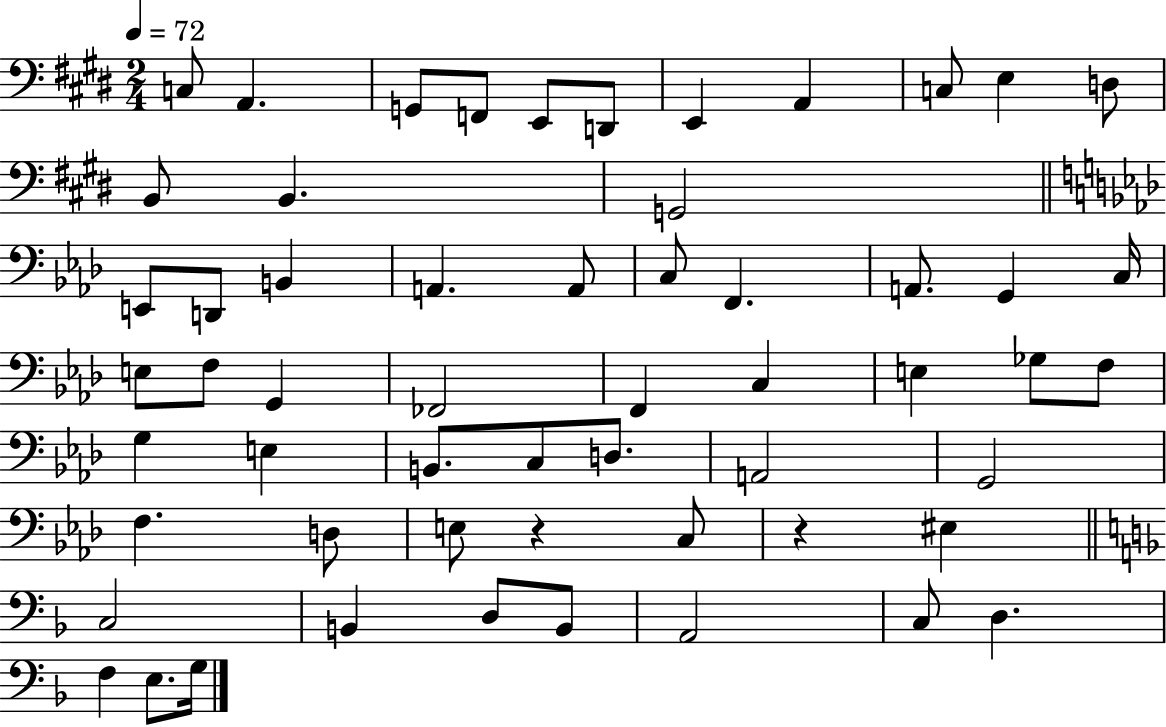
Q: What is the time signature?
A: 2/4